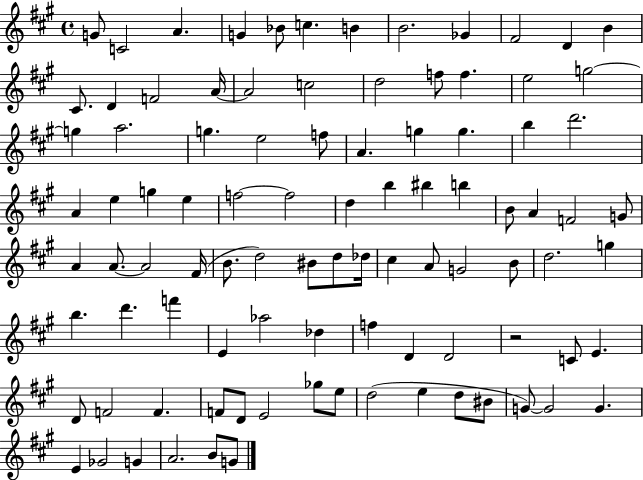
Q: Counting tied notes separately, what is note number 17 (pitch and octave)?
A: A4